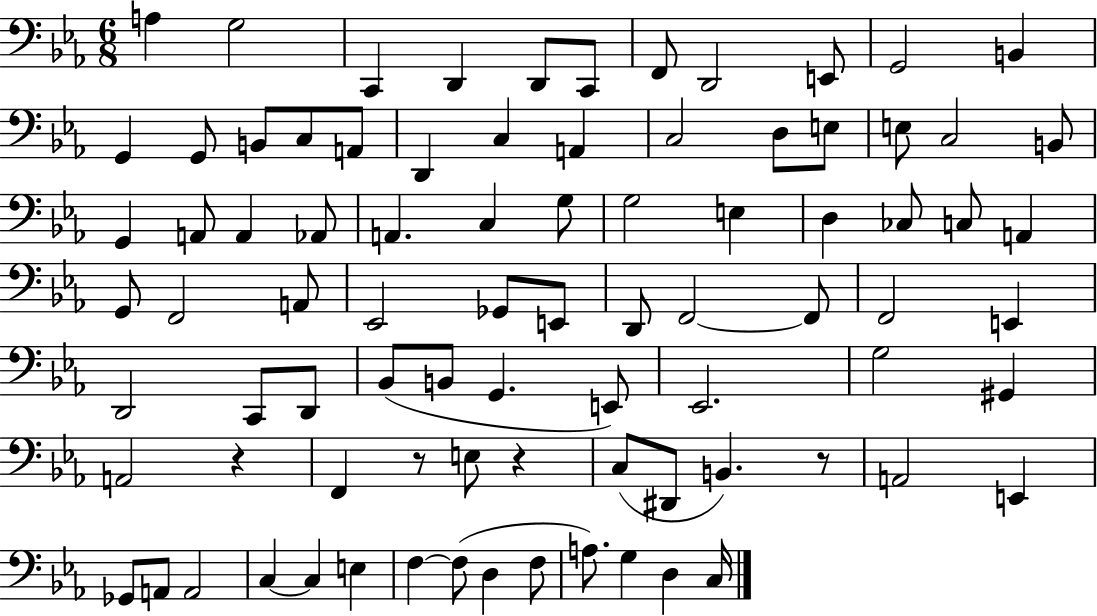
X:1
T:
M:6/8
L:1/8
K:Eb clef=bass
=A,2 G,4 | C,,2 D,,2 D,, C,, | F,, D,,4 =E,, | G,,4 =B,,2 |
G,,2 G,, =B,, C, =A,, | D,,2 C,2 =A,,2 | C,4 D, =E, | =E, C,4 =B,, |
G,,2 =A,, =A,,2 _A,, | =A,,3 C,2 G, | G,4 =E,2 | D,2 _C, =C, =A,,2 |
G,, F,,4 =A,, | E,,4 _G,, =E,, | D,, F,,4- F,, | F,,4 =E,,2 |
D,,4 C,, D,, | (B,, =B,, G,,3 =E,,) | E,,6 | G,4 ^G,,2 |
=A,,4 z2 | F,,2 z =E, z2 | (C, ^D,, =B,,3) z | =A,,4 =E,,2 |
_G,, =A,, =A,,4 | C,2- C,2 =E,2 | F,2- (F, D,2 F, | =A,3/2) G,2 D,2 C,/2 |]